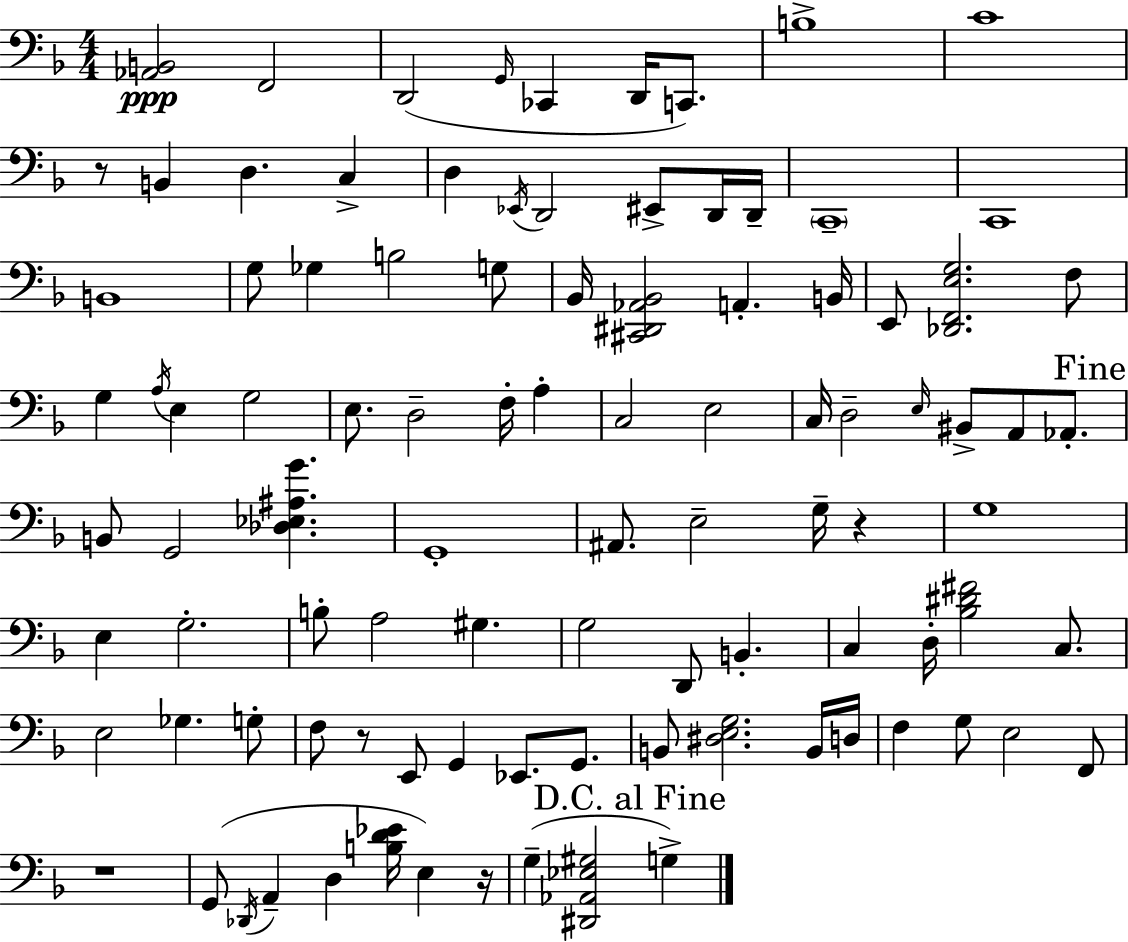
X:1
T:
M:4/4
L:1/8
K:Dm clef=bass
!ppp![_A,,=B,,]4 F,,4 | (D,,4 {G,,/2} _C,,2 D,,/2 =C,,3/2) | !accent!=B,8 | C8 |
z =B,,2 D,3 !accent!C,2 | D,2 {/_E,,/2} D,,4 !accent!^E,, D,,/2 !tenuto!D,,/2 | !tenuto!C,,8 | C,,8 |
=B,,8 | G, _G,2 =B,4 =G, | B,,/2 [^C,,^D,,_A,,B,,]4 .=A,,3 =B,,/2 | E,, [_D,,F,,E,G,]6 F, |
G,2 {/A,/2} E,2 G,4 | E,3/2 !tenuto!D,4 .F,/2 .A,2 | C,4 E,4 | C,/2 !tenuto!D,4 {E,/2} !accent!^B,, A,, ._A,,3/2 "^Fine"|
=B,, G,,4 [_D,_E,^A,G]3 | .G,,8 | ^A,,3/2 !tenuto!E,4 !tenuto!G,/2 z2 | G,8 |
E,2 .G,6 | .=B, A,4 ^G,3 | G,4 D,, .=B,,3 | C,2 .D,/2 [B,^D^F]4 C,3/2 |
E,4 _G,3 .=G, | F, z E,, G,,2 _E,,3/2 G,,3/2 | =B,, [^D,E,G,]6 =B,,/2 =D,/2 | F,2 G, E,4 F,, |
z8 | (G,, {/_D,,/2} !tenuto!A,,2 =D,2 [=B,=D_E]/2 =E,2) z/2 | (!tenuto!G,2 [^D,,_A,,_E,^G,]4 !accent!=G,2) "^D.C. al Fine"|]